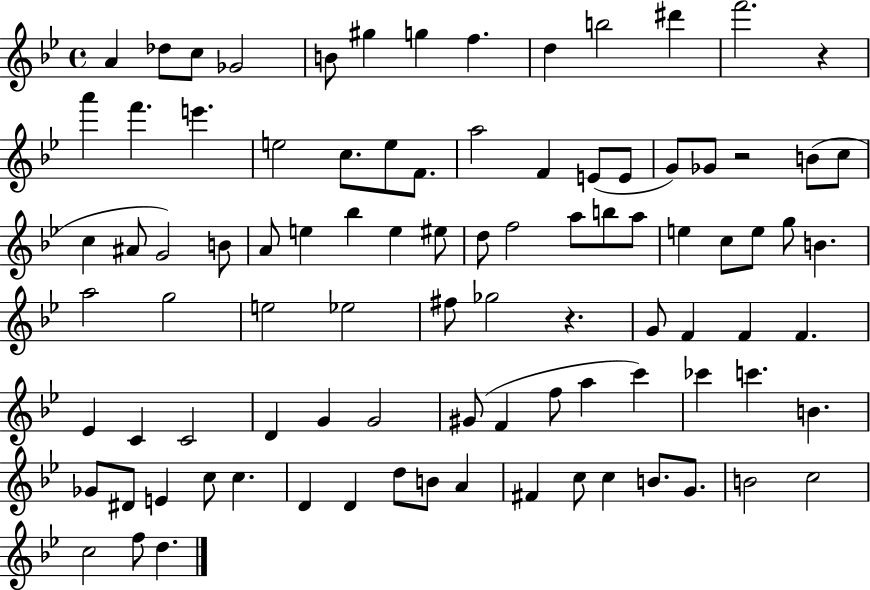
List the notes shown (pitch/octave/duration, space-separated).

A4/q Db5/e C5/e Gb4/h B4/e G#5/q G5/q F5/q. D5/q B5/h D#6/q F6/h. R/q A6/q F6/q. E6/q. E5/h C5/e. E5/e F4/e. A5/h F4/q E4/e E4/e G4/e Gb4/e R/h B4/e C5/e C5/q A#4/e G4/h B4/e A4/e E5/q Bb5/q E5/q E#5/e D5/e F5/h A5/e B5/e A5/e E5/q C5/e E5/e G5/e B4/q. A5/h G5/h E5/h Eb5/h F#5/e Gb5/h R/q. G4/e F4/q F4/q F4/q. Eb4/q C4/q C4/h D4/q G4/q G4/h G#4/e F4/q F5/e A5/q C6/q Cb6/q C6/q. B4/q. Gb4/e D#4/e E4/q C5/e C5/q. D4/q D4/q D5/e B4/e A4/q F#4/q C5/e C5/q B4/e. G4/e. B4/h C5/h C5/h F5/e D5/q.